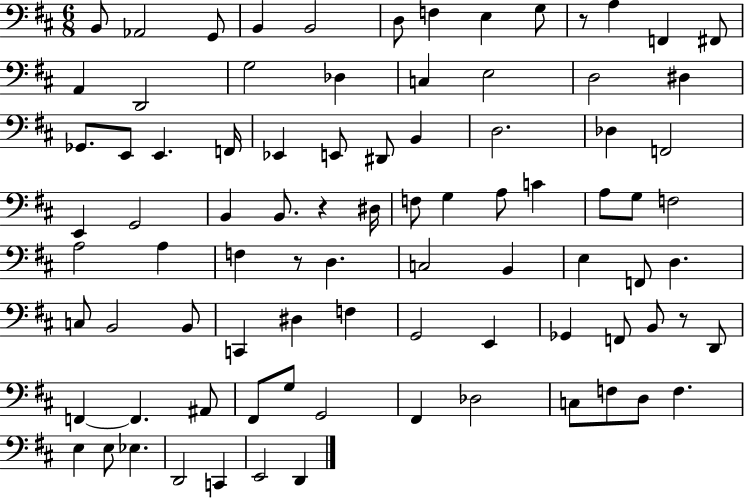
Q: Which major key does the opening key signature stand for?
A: D major